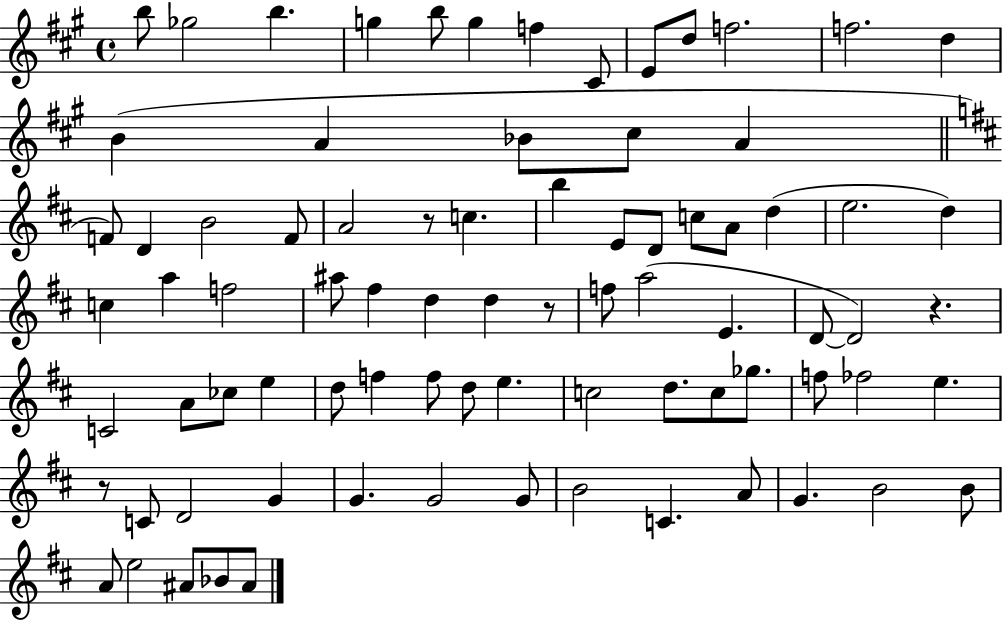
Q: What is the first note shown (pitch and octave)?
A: B5